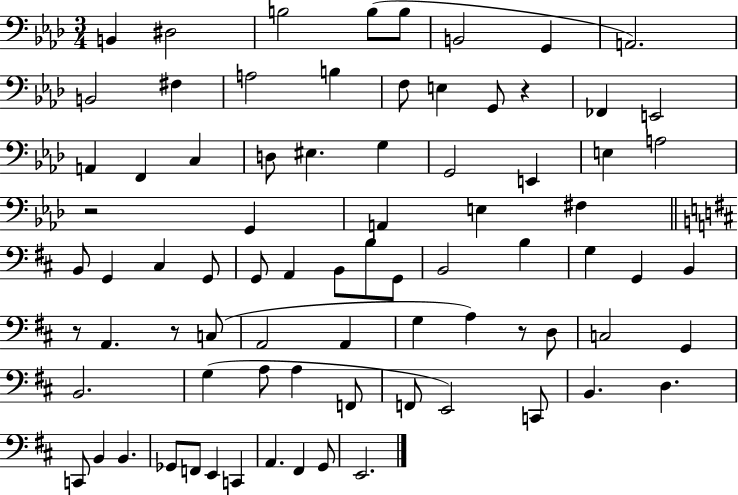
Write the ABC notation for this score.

X:1
T:
M:3/4
L:1/8
K:Ab clef=bass
=B,,2 ^D,4 | =B,4 (=B, =B, | =B,,4 G,,2 | =A,,6) |
=B,,4 ^F,2 | =A,4 =B,2 | F, =E,2 G,, z2 | _F,,2 =E,,4 |
=A,,2 F,,2 C,2 | =D, ^E,3 G,2 | G,,4 =E,,2 | =E,2 =A,4 |
z4 G,,2 | =A,,2 =E,2 ^F,2 ||
K:D clef=bass
B,, G,,2 C,2 G,, | G,, A,,2 B,, B, G,, | B,,4 B,2 | G,2 G,,2 B,,2 |
z A,,3 z (=C, | A,,4 A,,2 | G,2 A,2) z D, | =C,4 G,,2 |
B,,6 | (G,2 A, A,2 =F,, | =F,, E,,4) =C,, | B,,3 D,3 |
=C,, B,,2 B,,3 | _G,, =F,, E,,2 =C,,2 | A,,3 F,,2 G,, | E,,6 |]